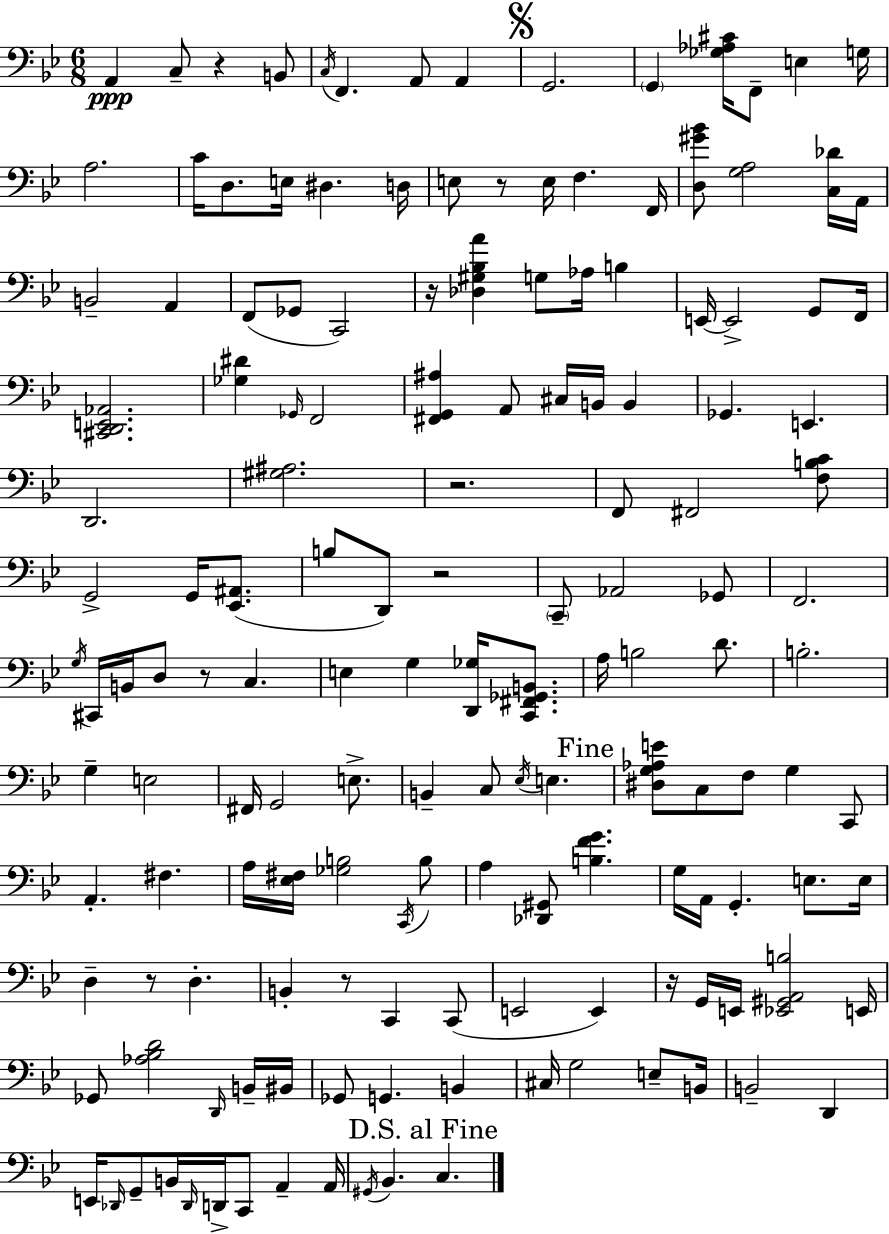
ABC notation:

X:1
T:
M:6/8
L:1/8
K:Bb clef=bass
!ppp!A,,2 !tenuto!C, z2 =B,, | {/C,/2} F,,3 A,, A,,2 !segno!| G,,6 | G,,2 [_G,_A,^C]/2 !tenuto!F,, =E,2 =G,/2 |
A,6 | C/2 D,3/2 =E,/2 ^D,3 =D,/2 | =E, z =E,/2 F,3 F,,/2 | [D,^GB] [=G,A,]4 [C,_D]/2 A,,/2 |
!tenuto!=B,,4 A,,2 | (F,, _G,, C,,4) | z/2 [_D,^G,B,A]2 =G, _A,/2 =B,2 | =E,,/2- !accent!=E,,4 G,, F,,/2 |
[^C,,D,,=E,,_A,,]6 | [_G,^D]2 {_G,,/2} F,,4 | [^F,,G,,^A,]2 =A,, ^C,/2 =B,,/2 =B,,2 | _G,,3 =E,,3 |
D,,6 | [^G,^A,]6 | z6 | F,, ^F,,4 [=F,=B,C] |
!accent!G,,4 G,,/2 ([E,,^A,,]3/2 | =B, D,,) z4 | !tenuto!C,, _A,,4 _G,, | F,,6 |
{/G,/2} ^C,,/2 =B,,/2 D, z =C,3 | =E,2 G,2 [D,,_G,]/2 [C,,^F,,_G,,=B,,]3/2 | A,/2 =B,4 D3/2 | .=B,6 |
!tenuto!G,2 =E,4 | ^F,,/2 G,,4 !accent!=E,3/2 | !tenuto!=B,,2 C, {/E,/2} =E,3 "^Fine"| [^D,G,_A,=E] C, F, G,2 C,, |
.A,,3 ^F,3 | A,/2 [E,^F,]/2 [_G,=B,]4 {/C,,/2} =B, | A,2 [_D,,^G,,] [=B,F=G]3 | G,/2 A,,/2 .G,,3 =E,3/2 =E,/2 |
!tenuto!D,2 z .D,3 | .=B,,2 z C,,2 (C,, | =E,,4 =E,,2) | z/2 G,,/2 =E,,/2 [_E,,^G,,A,,=B,]4 =E,,/2 |
_G,, [_A,B,D]4 {D,,/2} !tenuto!=B,,/2 ^B,,/2 | _G,, =G,,3 =B,,2 | ^C,/2 G,4 !tenuto!=E, =B,,/2 | !tenuto!=B,,4 D,,2 |
=E,,/2 {_D,,/2} !tenuto!G,, =B,,/2 {_D,,/2} !accent!=D,,/2 C,, !tenuto!A,,2 A,,/2 | {/^G,,/2} B,,3 C,3 "^D.S. al Fine"|]